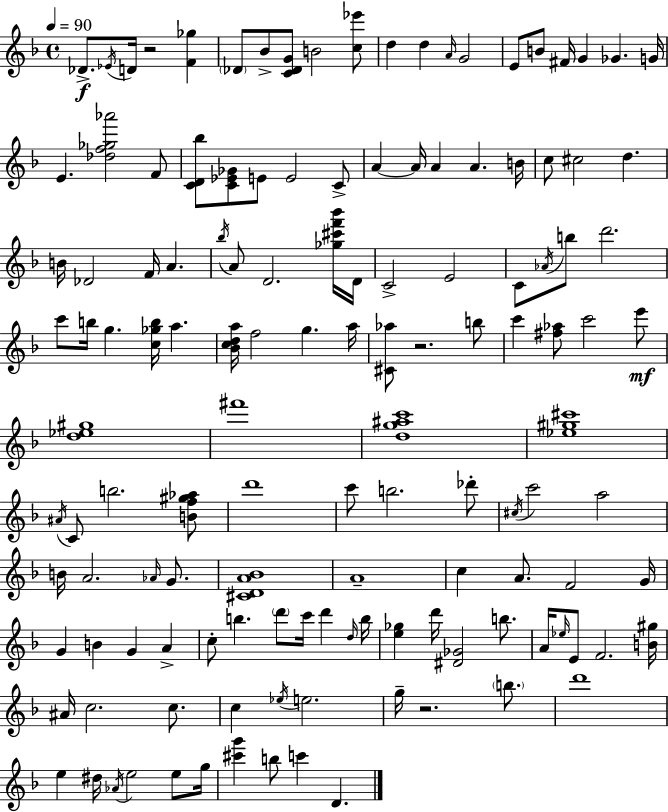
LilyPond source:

{
  \clef treble
  \time 4/4
  \defaultTimeSignature
  \key d \minor
  \tempo 4 = 90
  des'8.->\f \acciaccatura { ees'16 } d'16 r2 <f' ges''>4 | \parenthesize des'8 bes'8-> <c' des' g'>8 b'2 <c'' ees'''>8 | d''4 d''4 \grace { a'16 } g'2 | e'8 b'8 fis'16 g'4 ges'4. g'16 | \break e'4. <des'' f'' ges'' aes'''>2 f'8 | <c' d' bes''>8 <c' ees' ges'>8 e'8 e'2 c'8-> | a'4~ a'16 a'4 a'4. b'16 | c''8 cis''2 d''4. | \break b'16 des'2 f'16 a'4. | \acciaccatura { bes''16 } a'8 d'2. <ges'' cis''' f''' bes'''>16 d'16 | c'2-> e'2 | c'8 \acciaccatura { aes'16 } b''8 d'''2. | \break c'''8 b''16 g''4. <c'' ges'' b''>16 a''4. | <bes' c'' d'' a''>16 f''2 g''4. a''16 | <cis' aes''>8 r2. b''8 | c'''4 <fis'' aes''>8 c'''2 e'''8\mf | \break <d'' ees'' gis''>1 | fis'''1 | <d'' g'' ais'' c'''>1 | <ees'' gis'' cis'''>1 | \break \acciaccatura { ais'16 } c'8 b''2. <b' f'' gis'' aes''>8 | d'''1 | c'''8 b''2. des'''8-. | \acciaccatura { cis''16 } c'''2 a''2 | \break b'16 a'2. \grace { aes'16 } g'8. | <cis' d' a' bes'>1 | a'1-- | c''4 a'8. f'2 g'16 | \break g'4 b'4 g'4 a'4-> | c''8-. b''4. \parenthesize d'''8 c'''16 d'''4 \grace { d''16 } b''16 | <e'' ges''>4 d'''16 <dis' ges'>2 b''8. | a'16 \grace { ees''16 } e'8 f'2. <b' gis''>16 | \break ais'16 c''2. c''8. | c''4 \acciaccatura { ees''16 } e''2. | g''16-- r2. \parenthesize b''8. | d'''1 | \break e''4 dis''16 \acciaccatura { aes'16 } e''2 e''8 g''16 | <cis''' g'''>4 b''8 c'''4 d'4. | \bar "|."
}